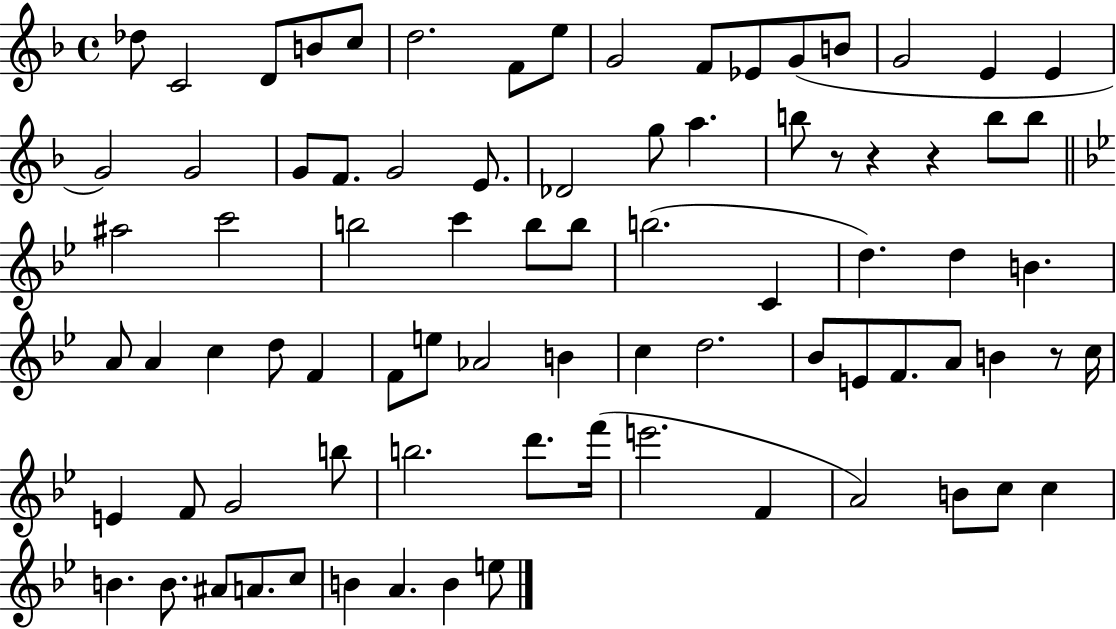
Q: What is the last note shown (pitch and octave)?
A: E5